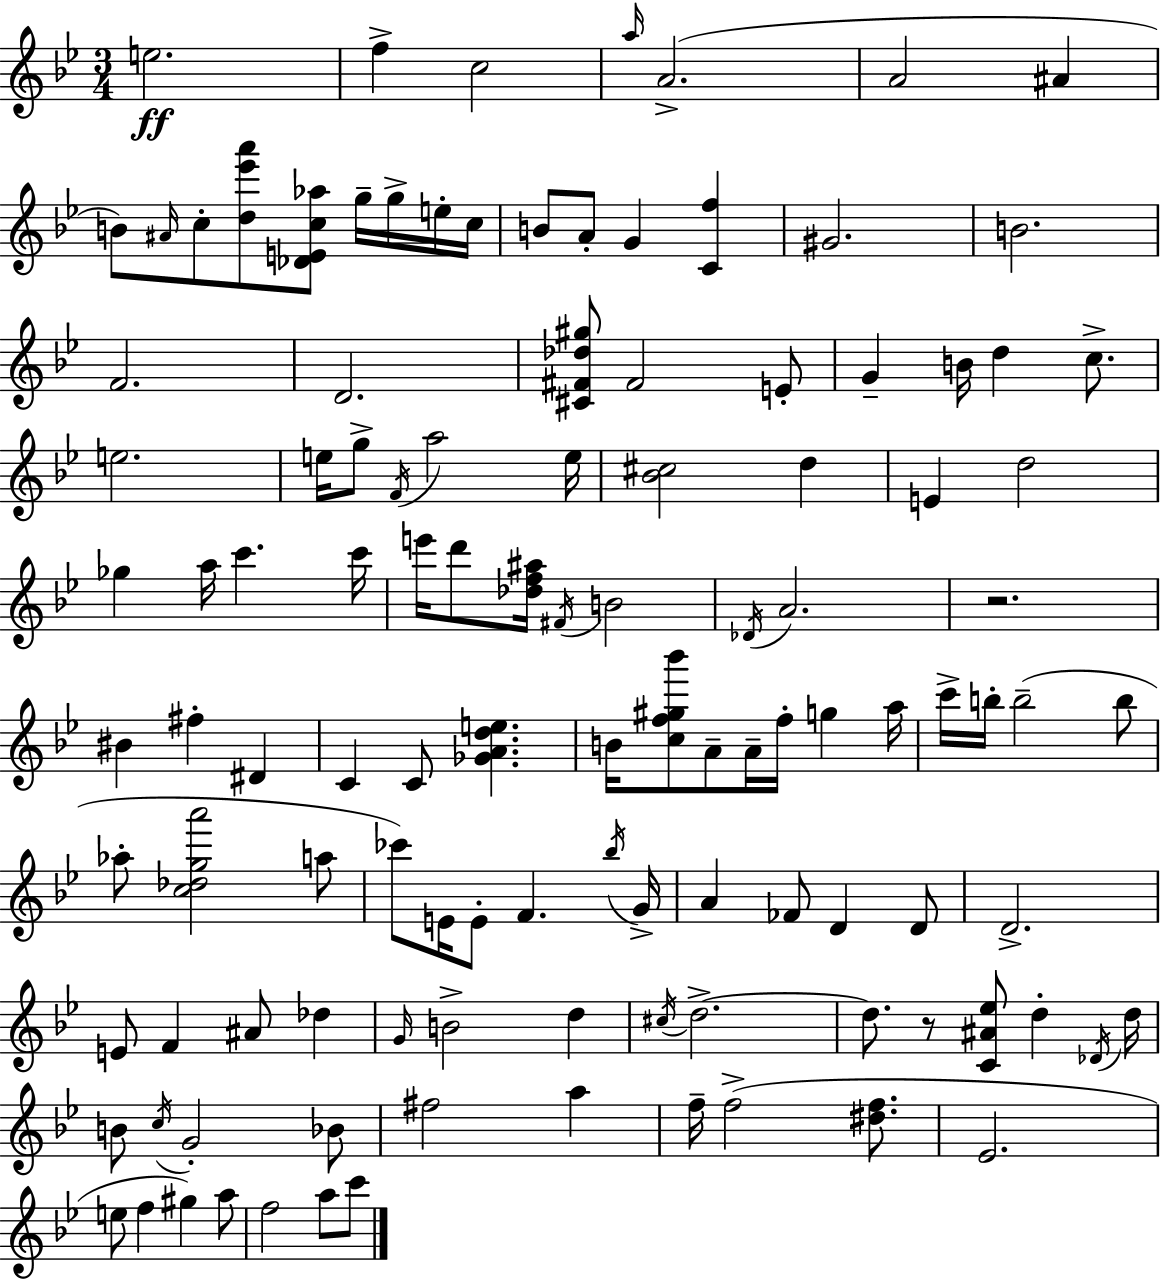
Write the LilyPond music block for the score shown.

{
  \clef treble
  \numericTimeSignature
  \time 3/4
  \key bes \major
  e''2.\ff | f''4-> c''2 | \grace { a''16 } a'2.->( | a'2 ais'4 | \break b'8) \grace { ais'16 } c''8-. <d'' ees''' a'''>8 <des' e' c'' aes''>8 g''16-- g''16-> e''16-. c''16 | b'8 a'8-. g'4 <c' f''>4 | gis'2. | b'2. | \break f'2. | d'2. | <cis' fis' des'' gis''>8 fis'2 e'8-. | g'4-- b'16 d''4 c''8.-> | \break e''2. | e''16 g''8-> \acciaccatura { f'16 } a''2 e''16 | <bes' cis''>2 d''4 | e'4 d''2 | \break ges''4 a''16 c'''4. c'''16 | e'''16 d'''8 <des'' f'' ais''>16 \acciaccatura { fis'16 } b'2 | \acciaccatura { des'16 } a'2. | r2. | \break bis'4 fis''4-. dis'4 | c'4 c'8 <ges' a' d'' e''>4. | b'16 <c'' f'' gis'' bes'''>8 a'8-- a'16-- f''16-. g''4 a''16 | c'''16-> b''16-. b''2--( b''8 | \break aes''8-. <c'' des'' g'' a'''>2 a''8 | ces'''8) e'16 e'8-. f'4. \acciaccatura { bes''16 } g'16-> | a'4 fes'8 d'4 d'8 | d'2.-> | \break e'8 f'4 ais'8 des''4 | \grace { g'16 } b'2-> d''4 | \acciaccatura { cis''16 } d''2.->~ | d''8. r8 <c' ais' ees''>8 d''4-. \acciaccatura { des'16 } d''16 | \break b'8 \acciaccatura { c''16 } g'2-. bes'8 | fis''2 a''4 | f''16-- f''2->( <dis'' f''>8. | ees'2. | \break e''8 f''4 gis''4) a''8 | f''2 a''8 c'''8 | \bar "|."
}